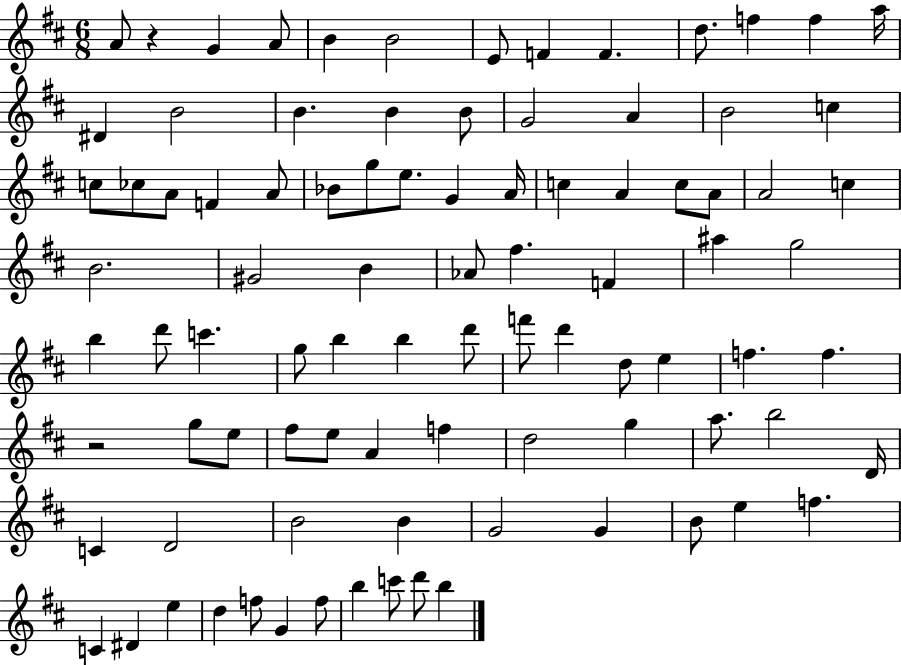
A4/e R/q G4/q A4/e B4/q B4/h E4/e F4/q F4/q. D5/e. F5/q F5/q A5/s D#4/q B4/h B4/q. B4/q B4/e G4/h A4/q B4/h C5/q C5/e Cb5/e A4/e F4/q A4/e Bb4/e G5/e E5/e. G4/q A4/s C5/q A4/q C5/e A4/e A4/h C5/q B4/h. G#4/h B4/q Ab4/e F#5/q. F4/q A#5/q G5/h B5/q D6/e C6/q. G5/e B5/q B5/q D6/e F6/e D6/q D5/e E5/q F5/q. F5/q. R/h G5/e E5/e F#5/e E5/e A4/q F5/q D5/h G5/q A5/e. B5/h D4/s C4/q D4/h B4/h B4/q G4/h G4/q B4/e E5/q F5/q. C4/q D#4/q E5/q D5/q F5/e G4/q F5/e B5/q C6/e D6/e B5/q